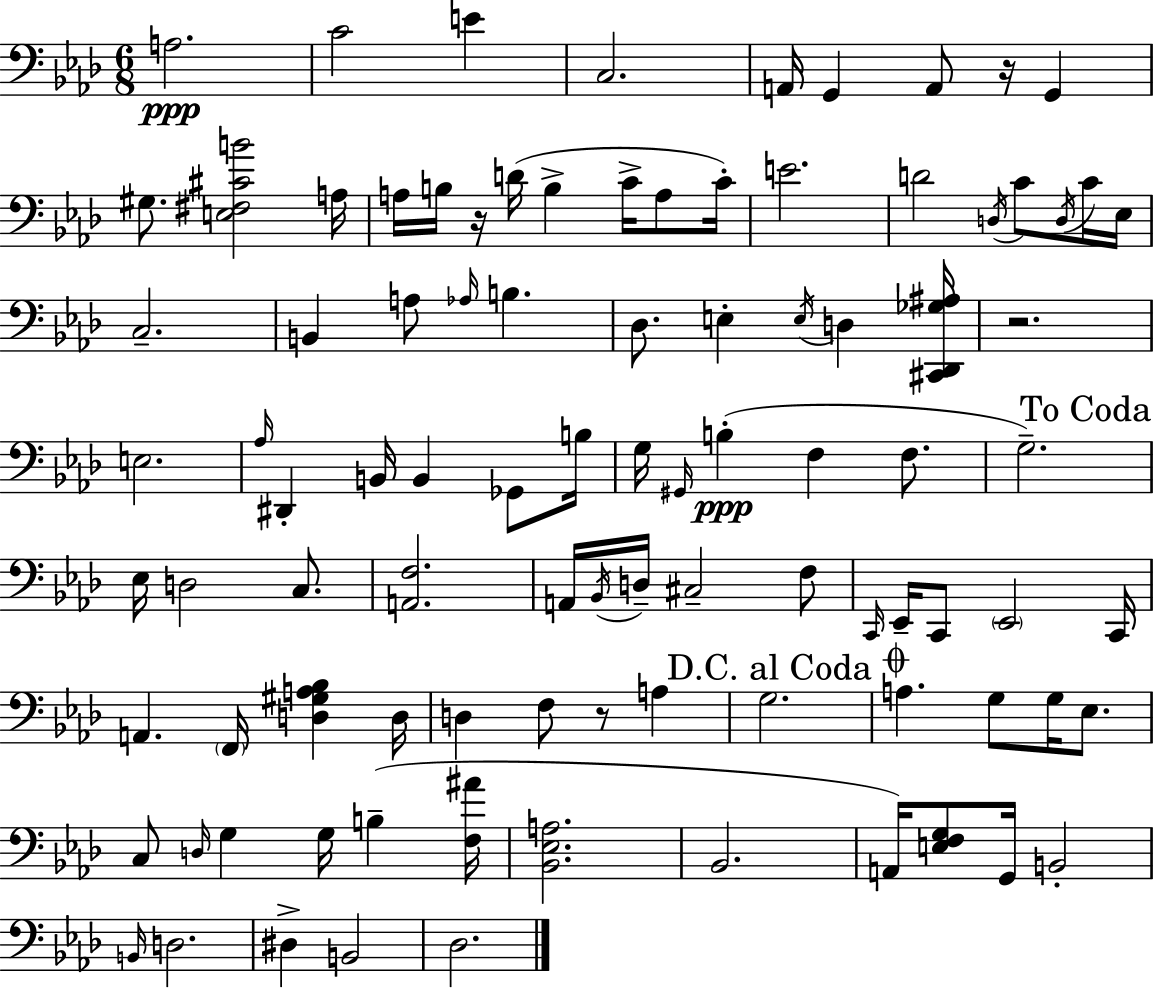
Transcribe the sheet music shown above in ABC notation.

X:1
T:
M:6/8
L:1/8
K:Ab clef=bass
!ppp!=A,6 | C4 =E2 | C,6 | =A,,/2 G,,2 =A,, z/2 G,,2 |
^G,3/2 [=E,^F,^C=B]4 =A,/2 | =A,/2 =B,/2 z/2 (=D/2 !accent!=B,2 !accent!C/2 =A, .C/2) | =E6 | =D4 {/=D,/2} C {/=D,/2} C/2 E,/2 |
!tenuto!C,6 | =B,,2 =A, {_A,/2} =B,3 | D,3/2 .=E,2 {/=E,/2} =D,2 [^C,,_D,,_G,^A,]/2 | z6 |
=E,6 | {A,/2} .^D,,2 =B,,/2 =B,,2 _G,, =B,/2 | G,/2 {^G,,/2} (!ppp!.=B,2 F,2 F,3/2 | !tenuto!G,6) "^To Coda"|
E,/2 =D,4 C,3/2 | [=A,,F,]6 | =A,,/2 {/B,,/2} !tenuto!=D,/2 !tenuto!^C,4 F, | {C,,/2} !tenuto!E,,/2 C,, E,,4 C,,/2 |
=A,,3 F,,/2 [=D,^G,=A,B,]2 =D,/2 | =D,2 F, z =A,2 | G,6 "^D.C. al Coda"| !coda!=A,3 G, G,/2 E,3/2 |
C, {=D,/2} G,2 G,/2 (!tenuto!=B,2 [F,^A]/2 | [B,,E,=A,]6 | B,,6 | =A,,/2) [=E,F,G,] G,,/2 .=B,,4 |
{=B,,/2} =D,6 | !accent!^D,2 =B,,4 | D,6 |]